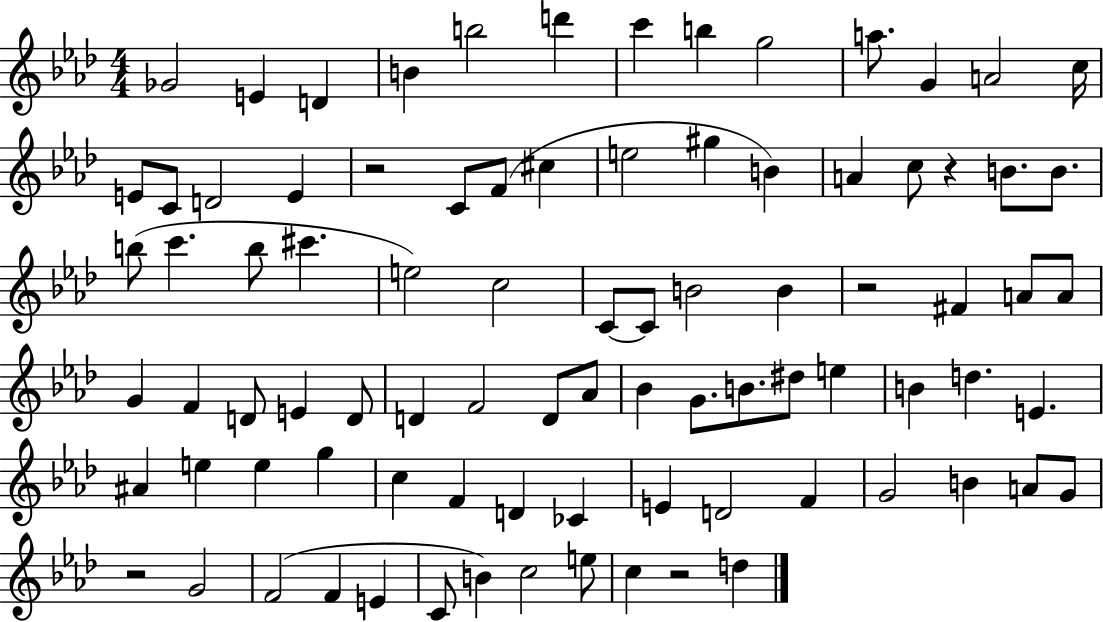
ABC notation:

X:1
T:
M:4/4
L:1/8
K:Ab
_G4 =E2 =D2 | =B2 =b4 =d'2 | c'2 =b2 g4 | =a3/2 G2 =A4 c/2 |
=E C =D4 =E2 | z4 C (F ^c2 | =e4 ^g2 =B2) | =A2 c z2 =B3/2 =B3/2 |
(=b c'3 =b ^c'3 | =e4) c4 | C- C =B4 =B2 | z4 ^F2 =A =A |
G2 F2 =D =E2 =D | =D2 F4 =D A | B2 G3/2 =B3/2 ^d =e2 | =B2 =d3 =E3 |
^A2 =e2 =e2 g2 | c2 F2 =D2 _C2 | =E2 =D4 F2 | G4 =B2 =A G |
z4 G4 | (F4 F2 =E2 | C =B2) c4 =e | c2 z4 =d2 |]